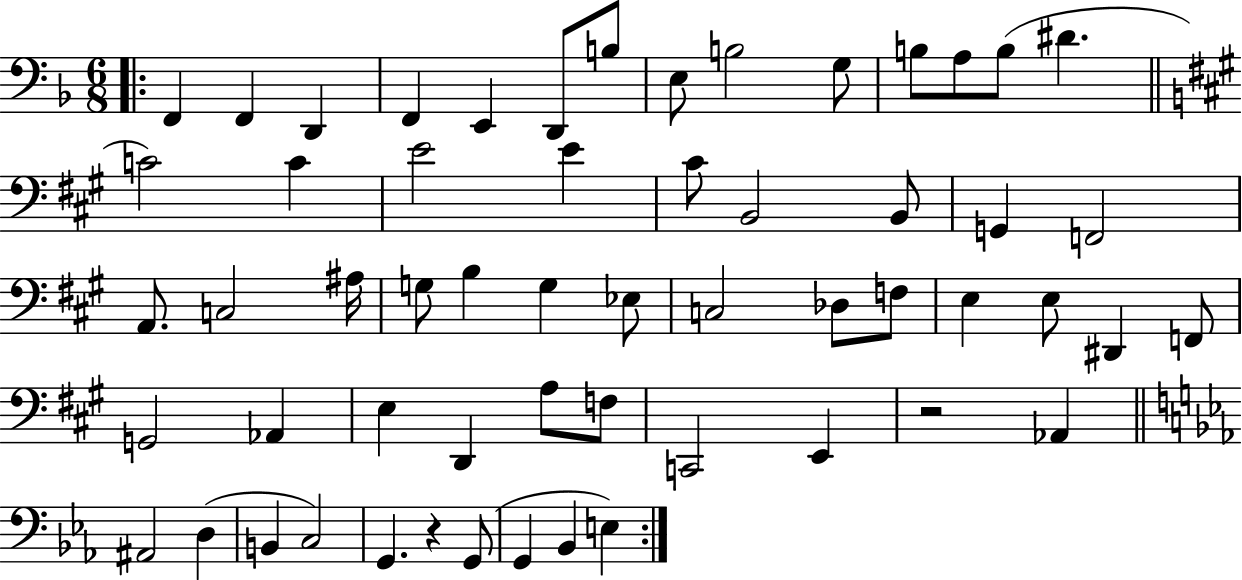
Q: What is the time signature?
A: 6/8